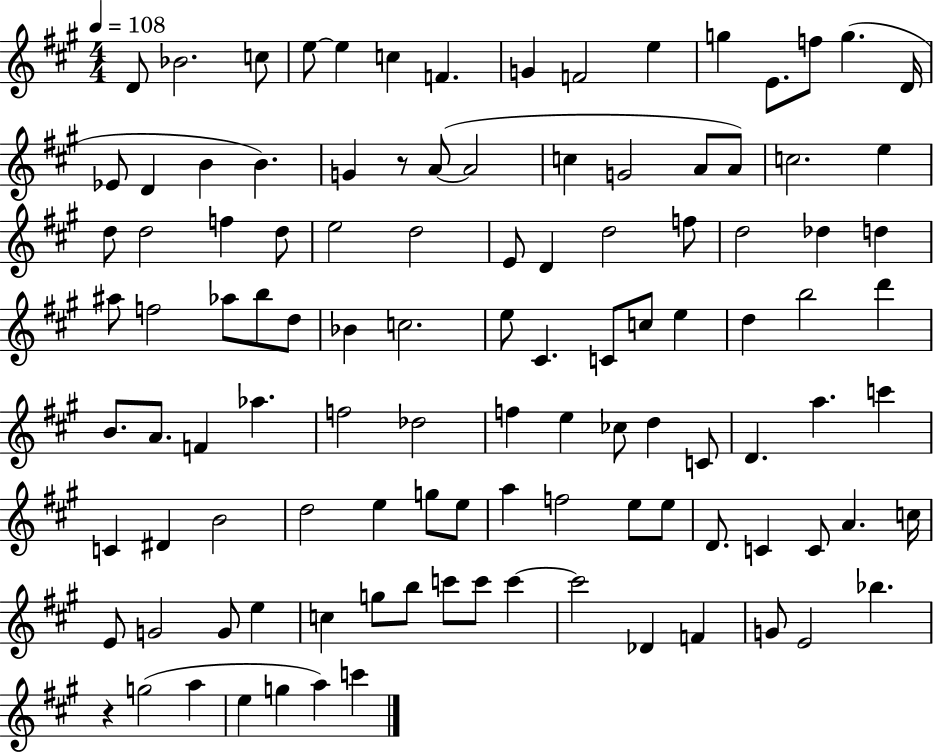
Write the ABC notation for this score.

X:1
T:
M:4/4
L:1/8
Q:1/4=108
K:A
D _B6 =c | e- e2 =c2 =F3 | =G2 =F4 e2 | =g2 E3/2 =f (=g3 D/2 |
_E D2 B2 B3) | =G2 z (A- A4 | =c2 =G4 A A) | =c6 e2 |
d d4 =f2 d | e4 d4 | E D2 d4 =f | d4 _d2 =d2 |
^a =f4 _a b d | _B2 =c6 | e C3 =C =c e2 | d2 b4 d'2 |
B3/2 A3/2 =F2 _a3 | =f4 _d4 | =f2 e2 _c d2 =C | D3 a3 =c'2 |
=C2 ^D2 B4 | d4 e2 =g e | a2 =f4 e e | D3/2 =C2 =C A3 =c/2 |
E =G4 =G e2 | =c2 =g b =c' =c' =c'2- | =c'4 _D2 =F2 | =G E4 _b3 |
z2 (=g4 a2 | e2 =g2 a2) =c'2 |]